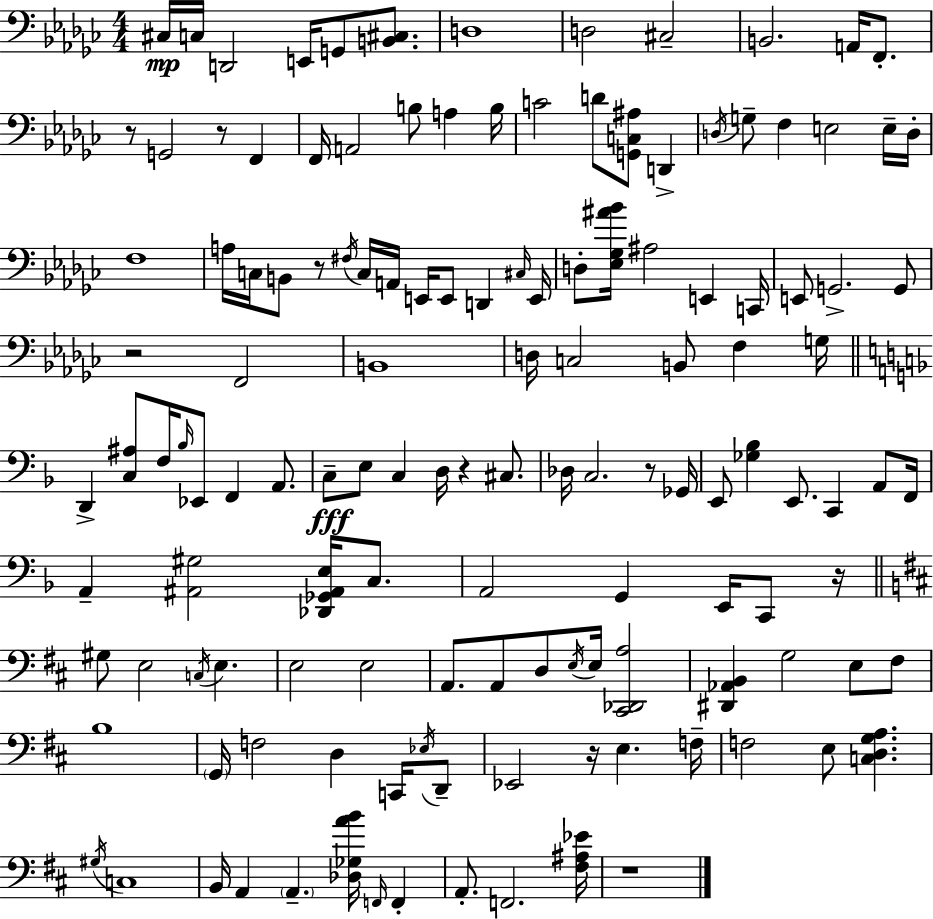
C#3/s C3/s D2/h E2/s G2/e [B2,C#3]/e. D3/w D3/h C#3/h B2/h. A2/s F2/e. R/e G2/h R/e F2/q F2/s A2/h B3/e A3/q B3/s C4/h D4/e [G2,C3,A#3]/e D2/q {D3/s} G3/e F3/q E3/h E3/s D3/s F3/w A3/s C3/s B2/e R/e {F#3/s} C3/s A2/s E2/s E2/e D2/q {C#3/s} E2/s D3/e [Eb3,Gb3,A#4,Bb4]/s A#3/h E2/q C2/s E2/e G2/h. G2/e R/h F2/h B2/w D3/s C3/h B2/e F3/q G3/s D2/q [C3,A#3]/e F3/s {Bb3/s} Eb2/e F2/q A2/e. C3/e E3/e C3/q D3/s R/q C#3/e. Db3/s C3/h. R/e Gb2/s E2/e [Gb3,Bb3]/q E2/e. C2/q A2/e F2/s A2/q [A#2,G#3]/h [Db2,Gb2,A#2,E3]/s C3/e. A2/h G2/q E2/s C2/e R/s G#3/e E3/h {C3/s} E3/q. E3/h E3/h A2/e. A2/e D3/e {E3/s} E3/s [C#2,Db2,A3]/h [D#2,Ab2,B2]/q G3/h E3/e F#3/e B3/w G2/s F3/h D3/q C2/s {Eb3/s} D2/e Eb2/h R/s E3/q. F3/s F3/h E3/e [C3,D3,G3,A3]/q. {G#3/s} C3/w B2/s A2/q A2/q. [Db3,Gb3,A4,B4]/s {F2/s} F2/q A2/e. F2/h. [F#3,A#3,Eb4]/s R/w